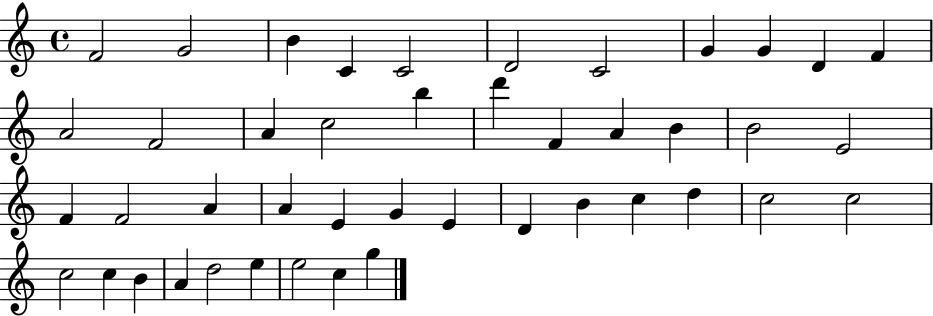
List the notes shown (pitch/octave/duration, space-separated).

F4/h G4/h B4/q C4/q C4/h D4/h C4/h G4/q G4/q D4/q F4/q A4/h F4/h A4/q C5/h B5/q D6/q F4/q A4/q B4/q B4/h E4/h F4/q F4/h A4/q A4/q E4/q G4/q E4/q D4/q B4/q C5/q D5/q C5/h C5/h C5/h C5/q B4/q A4/q D5/h E5/q E5/h C5/q G5/q